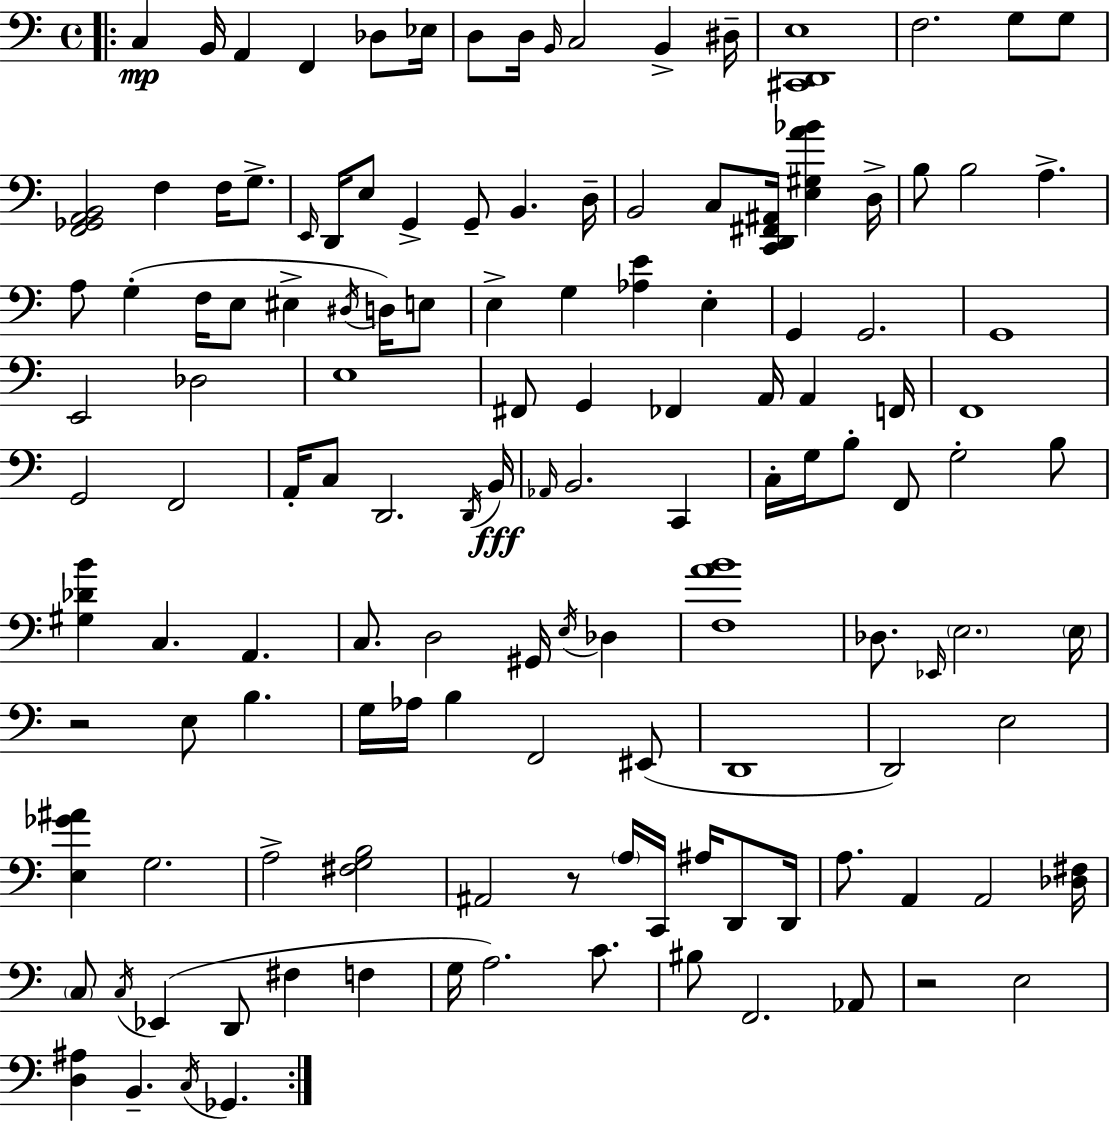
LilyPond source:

{
  \clef bass
  \time 4/4
  \defaultTimeSignature
  \key c \major
  \repeat volta 2 { \bar ".|:" c4\mp b,16 a,4 f,4 des8 ees16 | d8 d16 \grace { b,16 } c2 b,4-> dis16-- | <cis, d, e>1 | f2. g8 g8 | \break <f, ges, a, b,>2 f4 f16 g8.-> | \grace { e,16 } d,16 e8 g,4-> g,8-- b,4. d16-- | b,2 c8 <c, d, fis, ais,>16 <e gis a' bes'>4 d16-> | b8 b2 a4.-> | \break a8 g4-.( f16 e8 eis4-> \acciaccatura { dis16 }) d16 e8 | e4-> g4 <aes e'>4 e4-. | g,4 g,2. | g,1 | \break e,2 des2 | e1 | fis,8 g,4 fes,4 a,16 a,4 f,16 | f,1 | \break g,2 f,2 | a,16-. c8 d,2. \acciaccatura { d,16 } b,16\fff | \grace { aes,16 } b,2. c,4 | c16-. g16 b8-. f,8 g2-. b8 | \break <gis des' b'>4 c4. a,4. | c8. d2 gis,16 \acciaccatura { e16 } des4 | <f a' b'>1 | des8. \grace { ees,16 } \parenthesize e2. \parenthesize e16 | \break r2 e8 b4. | g16 aes16 b4 f,2 eis,8( | d,1 | d,2) e2 | \break <e ges' ais'>4 g2. | a2-> <fis g b>2 | ais,2 r8 \parenthesize a16 c,16 ais16 d,8 d,16 | a8. a,4 a,2 <des fis>16 | \break \parenthesize c8 \acciaccatura { c16 } ees,4( d,8 fis4 f4 | g16 a2.) c'8. | bis8 f,2. aes,8 | r2 e2 | \break <d ais>4 b,4.-- \acciaccatura { c16 } ges,4. | }
}